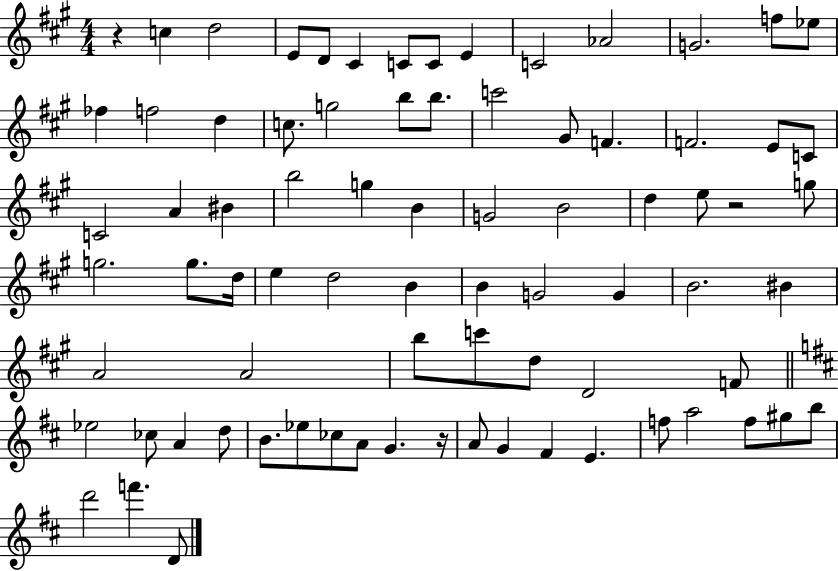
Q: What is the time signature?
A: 4/4